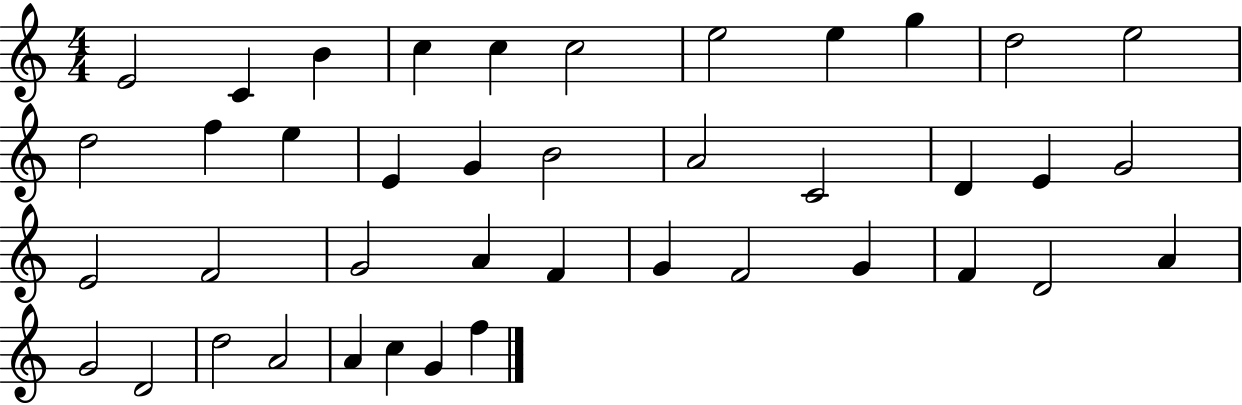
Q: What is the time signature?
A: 4/4